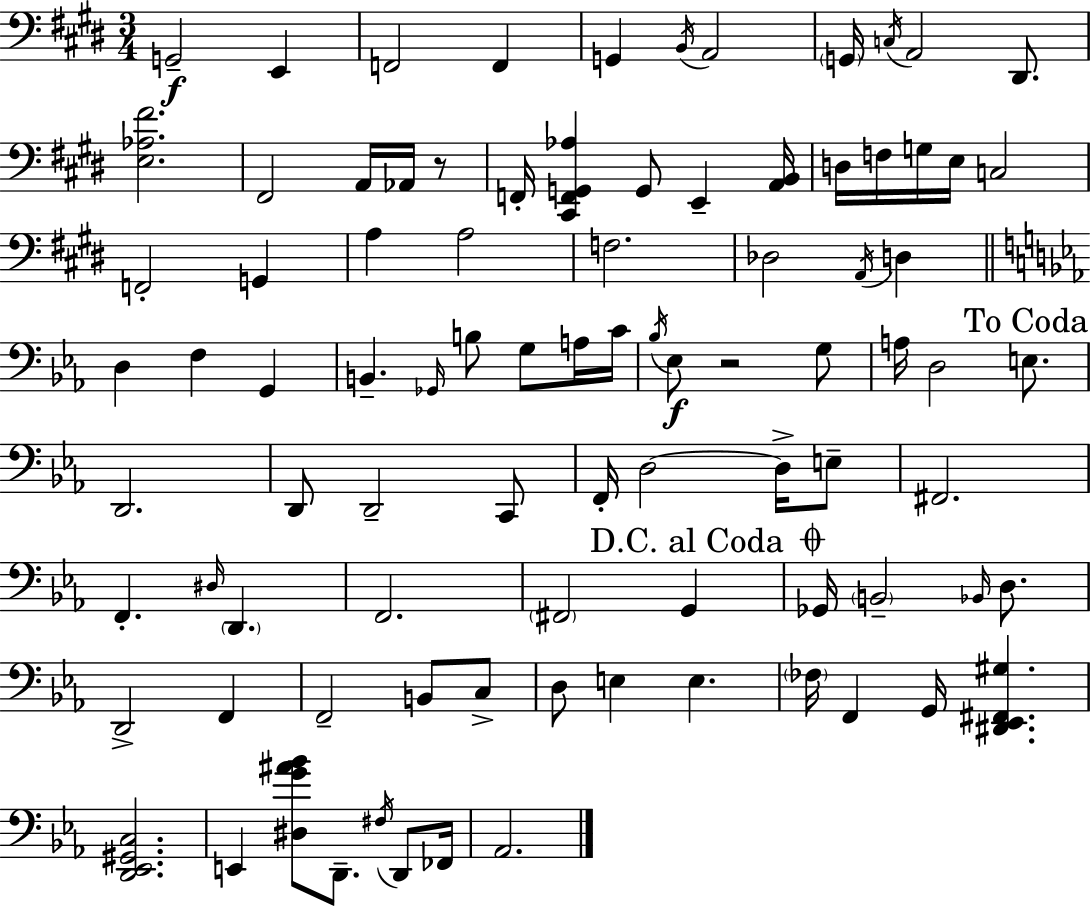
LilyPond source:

{
  \clef bass
  \numericTimeSignature
  \time 3/4
  \key e \major
  g,2--\f e,4 | f,2 f,4 | g,4 \acciaccatura { b,16 } a,2 | \parenthesize g,16 \acciaccatura { c16 } a,2 dis,8. | \break <e aes fis'>2. | fis,2 a,16 aes,16 r8 | f,16-. <cis, f, g, aes>4 g,8 e,4-- <a, b,>16 | d16 f16 g16 e16 c2 | \break f,2-. g,4 | a4 a2 | f2. | des2 \acciaccatura { a,16 } d4 | \break \bar "||" \break \key c \minor d4 f4 g,4 | b,4.-- \grace { ges,16 } b8 g8 a16 c'16 | \acciaccatura { bes16 } ees8\f r2 g8 | a16 d2 e8. | \break \once \override Score.RehearsalMark.break-visibility = #begin-of-line-invisible \once \override Score.RehearsalMark.self-alignment-X = #RIGHT \mark "To Coda" d,2. | d,8 d,2-- c,8 | f,16-. d2~ d16-> e8-- | fis,2. | \break f,4.-. \grace { dis16 } \parenthesize d,4. | f,2. | \parenthesize fis,2 g,4 | \once \override Score.RehearsalMark.break-visibility = #begin-of-line-invisible \once \override Score.RehearsalMark.self-alignment-X = #RIGHT \mark "D.C. al Coda" <>^\markup { \musicglyph "scripts.coda" } ges,16 \parenthesize b,2-- \grace { bes,16 } d8. | \break d,2-> f,4 | f,2-- b,8 c8-> | d8 e4 e4. | \parenthesize fes16 f,4 g,16 <dis, ees, fis, gis>4. | \break <d, ees, gis, c>2. | e,4 <dis g' ais' bes'>8 d,8.-- \acciaccatura { fis16 } d,8 fes,16 | aes,2. | \bar "|."
}